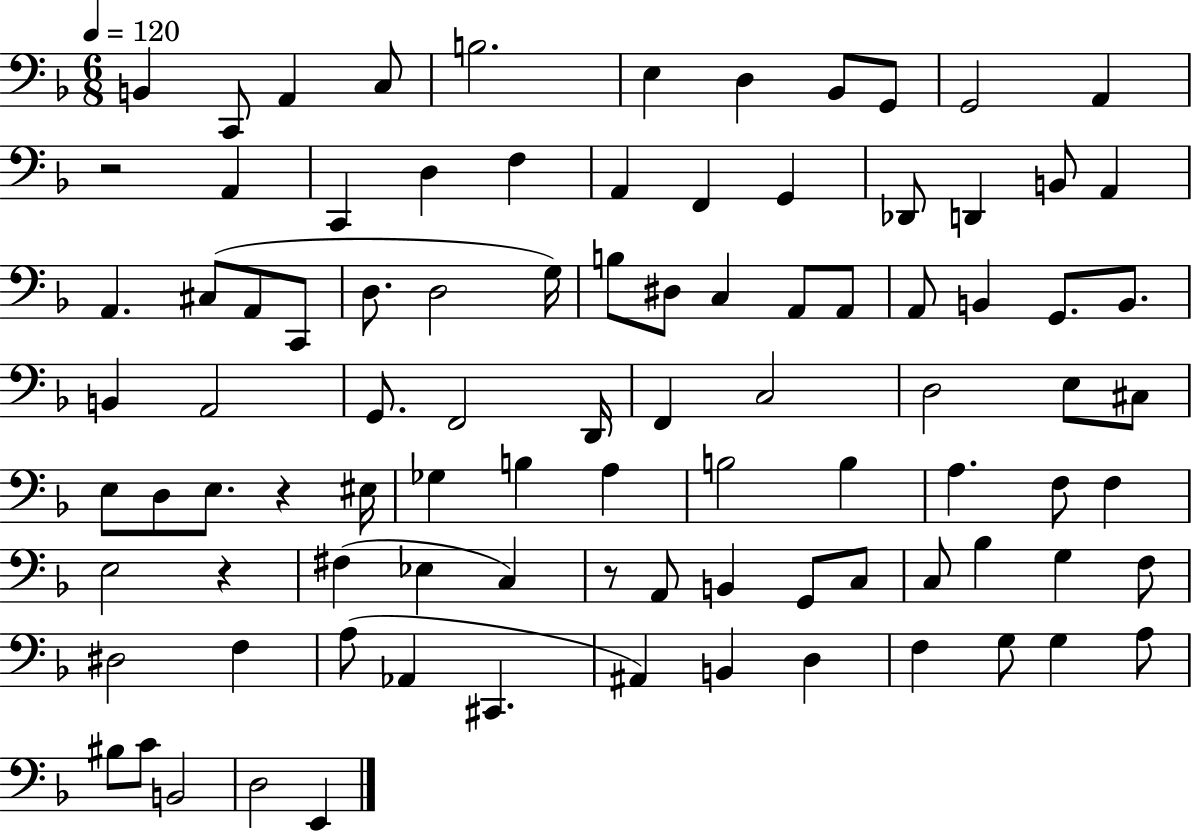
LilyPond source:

{
  \clef bass
  \numericTimeSignature
  \time 6/8
  \key f \major
  \tempo 4 = 120
  b,4 c,8 a,4 c8 | b2. | e4 d4 bes,8 g,8 | g,2 a,4 | \break r2 a,4 | c,4 d4 f4 | a,4 f,4 g,4 | des,8 d,4 b,8 a,4 | \break a,4. cis8( a,8 c,8 | d8. d2 g16) | b8 dis8 c4 a,8 a,8 | a,8 b,4 g,8. b,8. | \break b,4 a,2 | g,8. f,2 d,16 | f,4 c2 | d2 e8 cis8 | \break e8 d8 e8. r4 eis16 | ges4 b4 a4 | b2 b4 | a4. f8 f4 | \break e2 r4 | fis4( ees4 c4) | r8 a,8 b,4 g,8 c8 | c8 bes4 g4 f8 | \break dis2 f4 | a8( aes,4 cis,4. | ais,4) b,4 d4 | f4 g8 g4 a8 | \break bis8 c'8 b,2 | d2 e,4 | \bar "|."
}